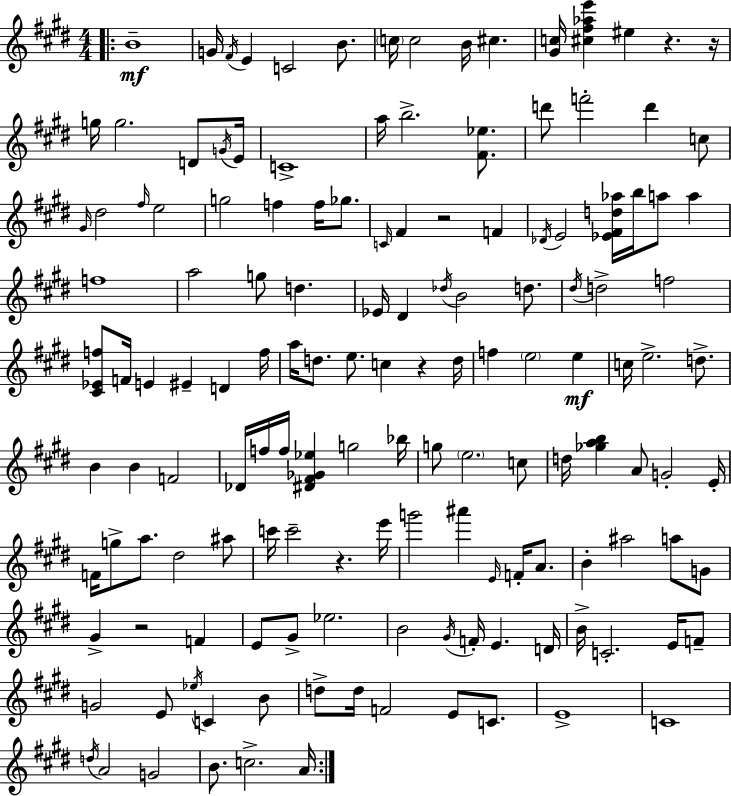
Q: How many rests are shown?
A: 6